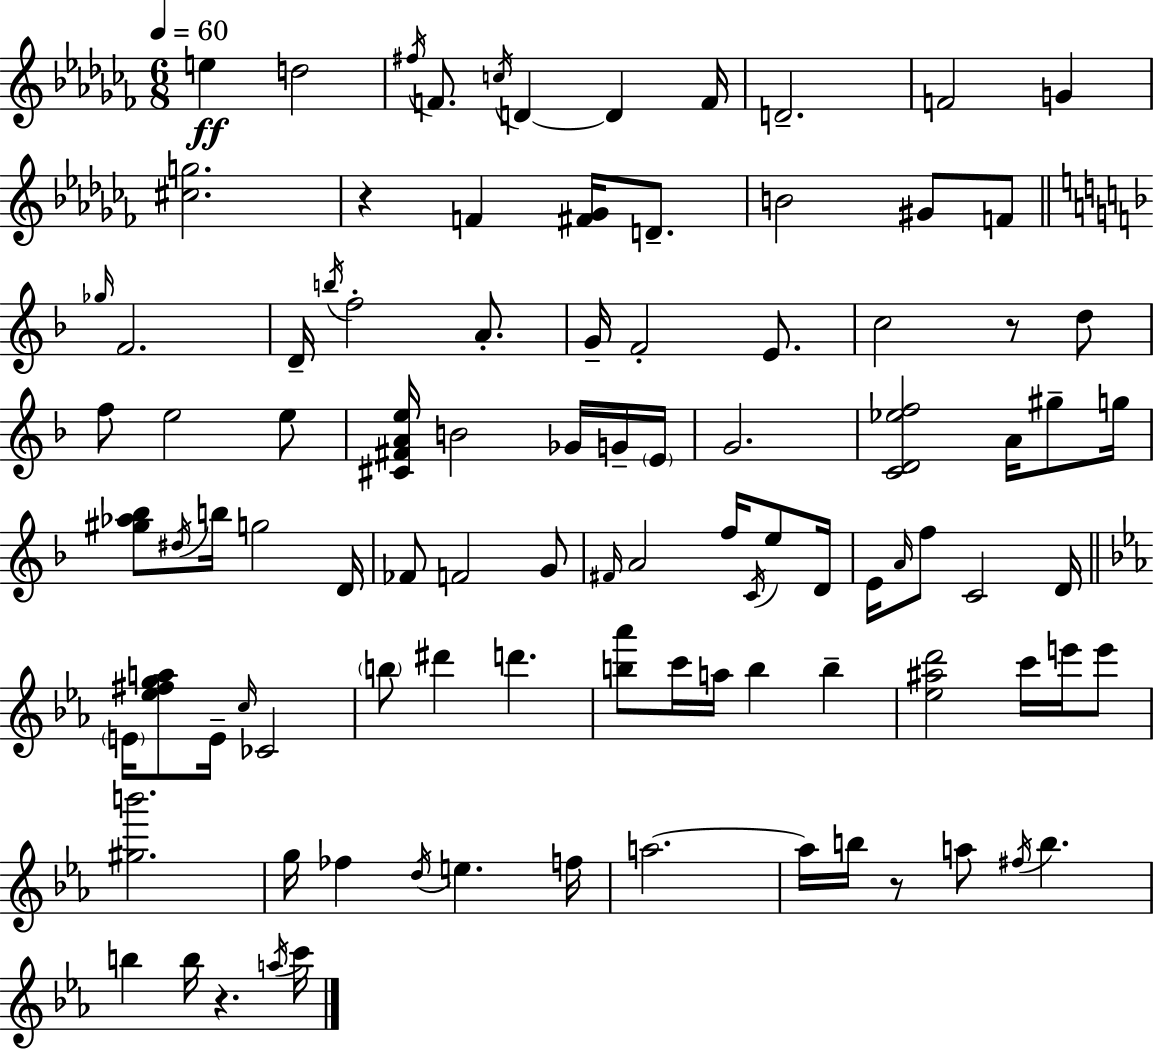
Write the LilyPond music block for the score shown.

{
  \clef treble
  \numericTimeSignature
  \time 6/8
  \key aes \minor
  \tempo 4 = 60
  e''4\ff d''2 | \acciaccatura { fis''16 } f'8. \acciaccatura { c''16 } d'4~ d'4 f'16 | d'2.-- | f'2 g'4 | \break <cis'' g''>2. | r4 f'4 <fis' ges'>16 d'8.-- | b'2 gis'8 f'8 | \bar "||" \break \key f \major \grace { ges''16 } f'2. | d'16-- \acciaccatura { b''16 } f''2-. a'8.-. | g'16-- f'2-. e'8. | c''2 r8 d''8 | \break f''8 e''2 e''8 | <cis' fis' a' e''>16 b'2 ges'16 g'16-- \parenthesize e'16 | g'2. | <c' d' ees'' f''>2 a'16 gis''8-- g''16 | \break <gis'' aes'' bes''>8 \acciaccatura { dis''16 } b''16 g''2 d'16 | fes'8 f'2 g'8 | \grace { fis'16 } a'2 f''16 \acciaccatura { c'16 } e''8 d'16 | e'16 \grace { a'16 } f''8 c'2 d'16 | \break \bar "||" \break \key ees \major \parenthesize e'16 <ees'' fis'' g'' a''>8 e'16-- \grace { c''16 } ces'2 | \parenthesize b''8 dis'''4 d'''4. | <b'' aes'''>8 c'''16 a''16 b''4 b''4-- | <ees'' ais'' d'''>2 c'''16 e'''16 e'''8 | \break <gis'' b'''>2. | g''16 fes''4 \acciaccatura { d''16 } e''4. f''16 | a''2.~ | a''16 b''16 r8 a''8 \acciaccatura { fis''16 } b''4. | \break b''4 b''16 r4. \acciaccatura { a''16 } c'''16 | \bar "|."
}